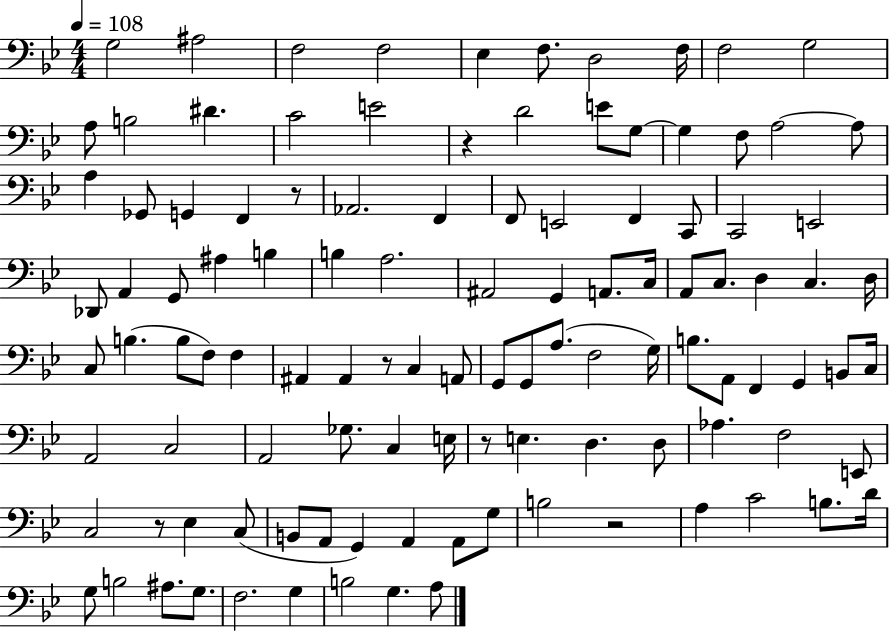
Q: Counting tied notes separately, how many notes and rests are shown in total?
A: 111